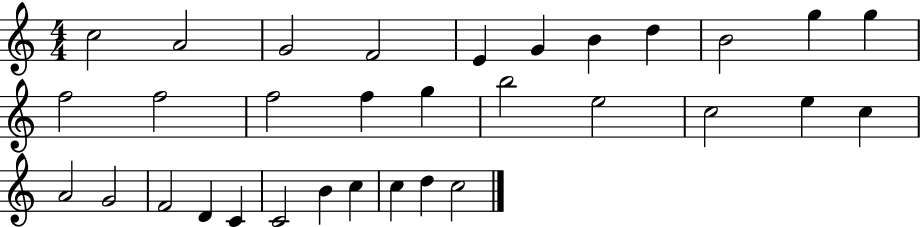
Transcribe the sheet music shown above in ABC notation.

X:1
T:
M:4/4
L:1/8
K:C
c4 A4 | G4 F4 | E2 G2 B2 d2 | B4 g2 g2 |
f4 f4 | f4 f2 g2 | b4 e4 | c4 e2 c2 |
A4 G4 | F4 D2 C2 | C4 B2 c2 | c2 d2 c4 |]